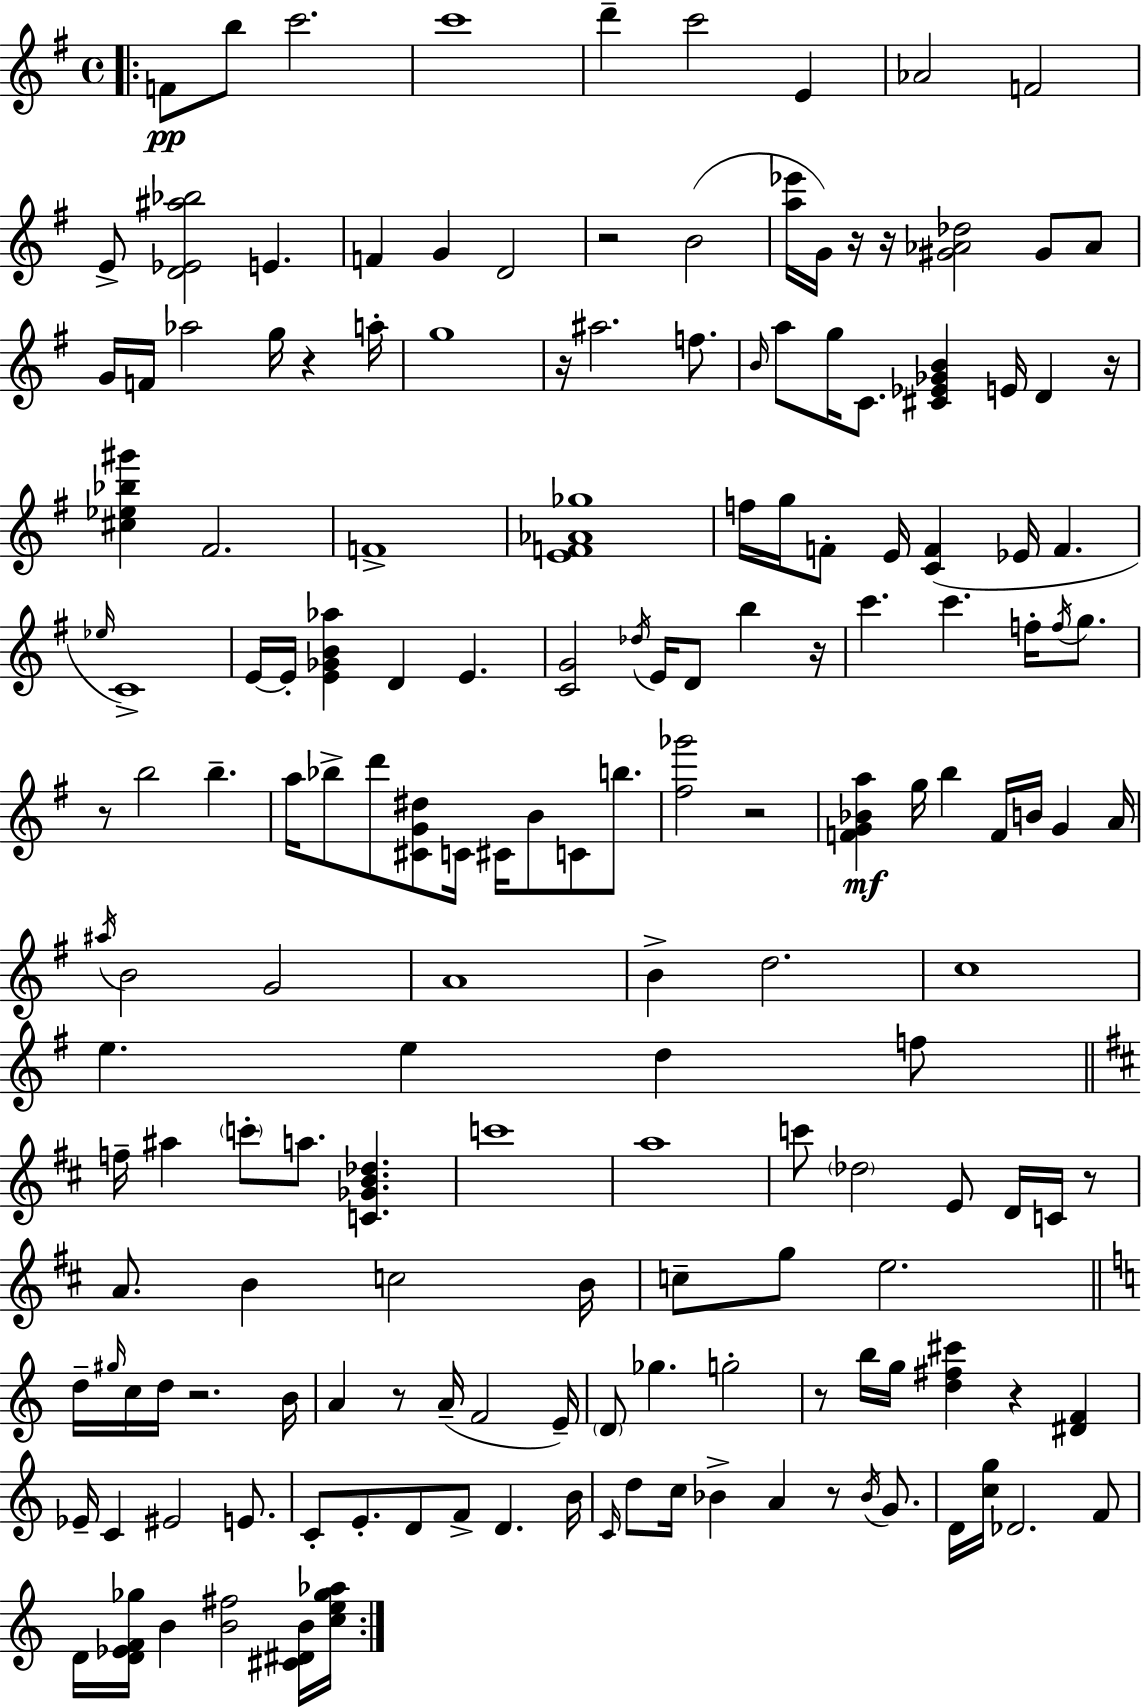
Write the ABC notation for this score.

X:1
T:
M:C
L:1/8
K:G
|: !pp!=F b c'6 | c'8 | !tenuto!d'2 c'4 E2 | _A4 =F4 |
!accent!E [D_E^a_b]4 =E3 | =F2 G2 D4 | z4 (B4 | [a_e']/2 G/2) z/2 z/2 [^G_A_d]4 ^G _A |
G/2 =F/2 _a4 g/2 z2 .=a/2 | g8 | z/2 ^a6 =f3/2 | {B/2} a g/2 C3/2 [^C_E_GB]2 =E/2 D2 z/2 |
[^c_e_b^g']2 F6 | !accent!=F8 | [E=F_A_g]8 | =f/2 g/2 .=F E/2 ([C=F]2 _E/2 =F3 |
{_e/2} !accent!C8) | E/2- .E/2 [E_GB_a]2 D2 E3 | [CG]4 {/_d/2} E/2 =D b2 z/2 | c'3 c'3 .=f/2 {/=f/2} g3/2 |
z b4 !tenuto!b3 | a/2 !accent!_b d' [^CG^d] =C/2 ^C/2 =B =C =b3/2 | [f_g']4 z4 | !mf![=FG_Ba]2 g/2 =b2 =F/2 =B/2 G2 A/2 |
{/^a/2} B4 G4 | A8 | !accent!B2 d6 | c8 |
e3 e2 d2 =f ||
K:D
!tenuto!=f/2 ^a2 .=c' =a3/2 [=C_GB_d]3 | =c'8 | a8 | =c' _d4 E =D/2 =C/2 z |
A3/2 B2 =c4 B/2 | !tenuto!=c g e6 ||
K:Am
!tenuto!d/2 {^g/2} c/2 d/2 z6 B/2 | A2 z (!tenuto!A/2 F4 !tenuto!E/2) | D _g3 .=g4 | z b/2 g/2 [d^f^c']2 z2 [^D=F]2 |
!tenuto!_E/2 C2 ^E4 =E3/2 | .C .E3/2 D !accent!F D3 B/2 | {C/2} d c/2 !accent!_B2 A2 z {/_B/2} G3/2 | D/2 [cg]/2 _D6 F |
D/2 [D_EF_g]/2 B2 [B^f]4 [^C^DB]/2 [=c=e_g_a]/2 :|